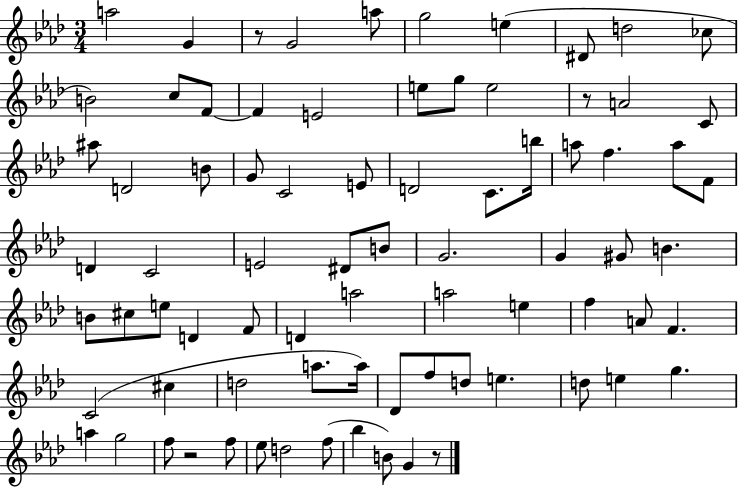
A5/h G4/q R/e G4/h A5/e G5/h E5/q D#4/e D5/h Cb5/e B4/h C5/e F4/e F4/q E4/h E5/e G5/e E5/h R/e A4/h C4/e A#5/e D4/h B4/e G4/e C4/h E4/e D4/h C4/e. B5/s A5/e F5/q. A5/e F4/e D4/q C4/h E4/h D#4/e B4/e G4/h. G4/q G#4/e B4/q. B4/e C#5/e E5/e D4/q F4/e D4/q A5/h A5/h E5/q F5/q A4/e F4/q. C4/h C#5/q D5/h A5/e. A5/s Db4/e F5/e D5/e E5/q. D5/e E5/q G5/q. A5/q G5/h F5/e R/h F5/e Eb5/e D5/h F5/e Bb5/q B4/e G4/q R/e